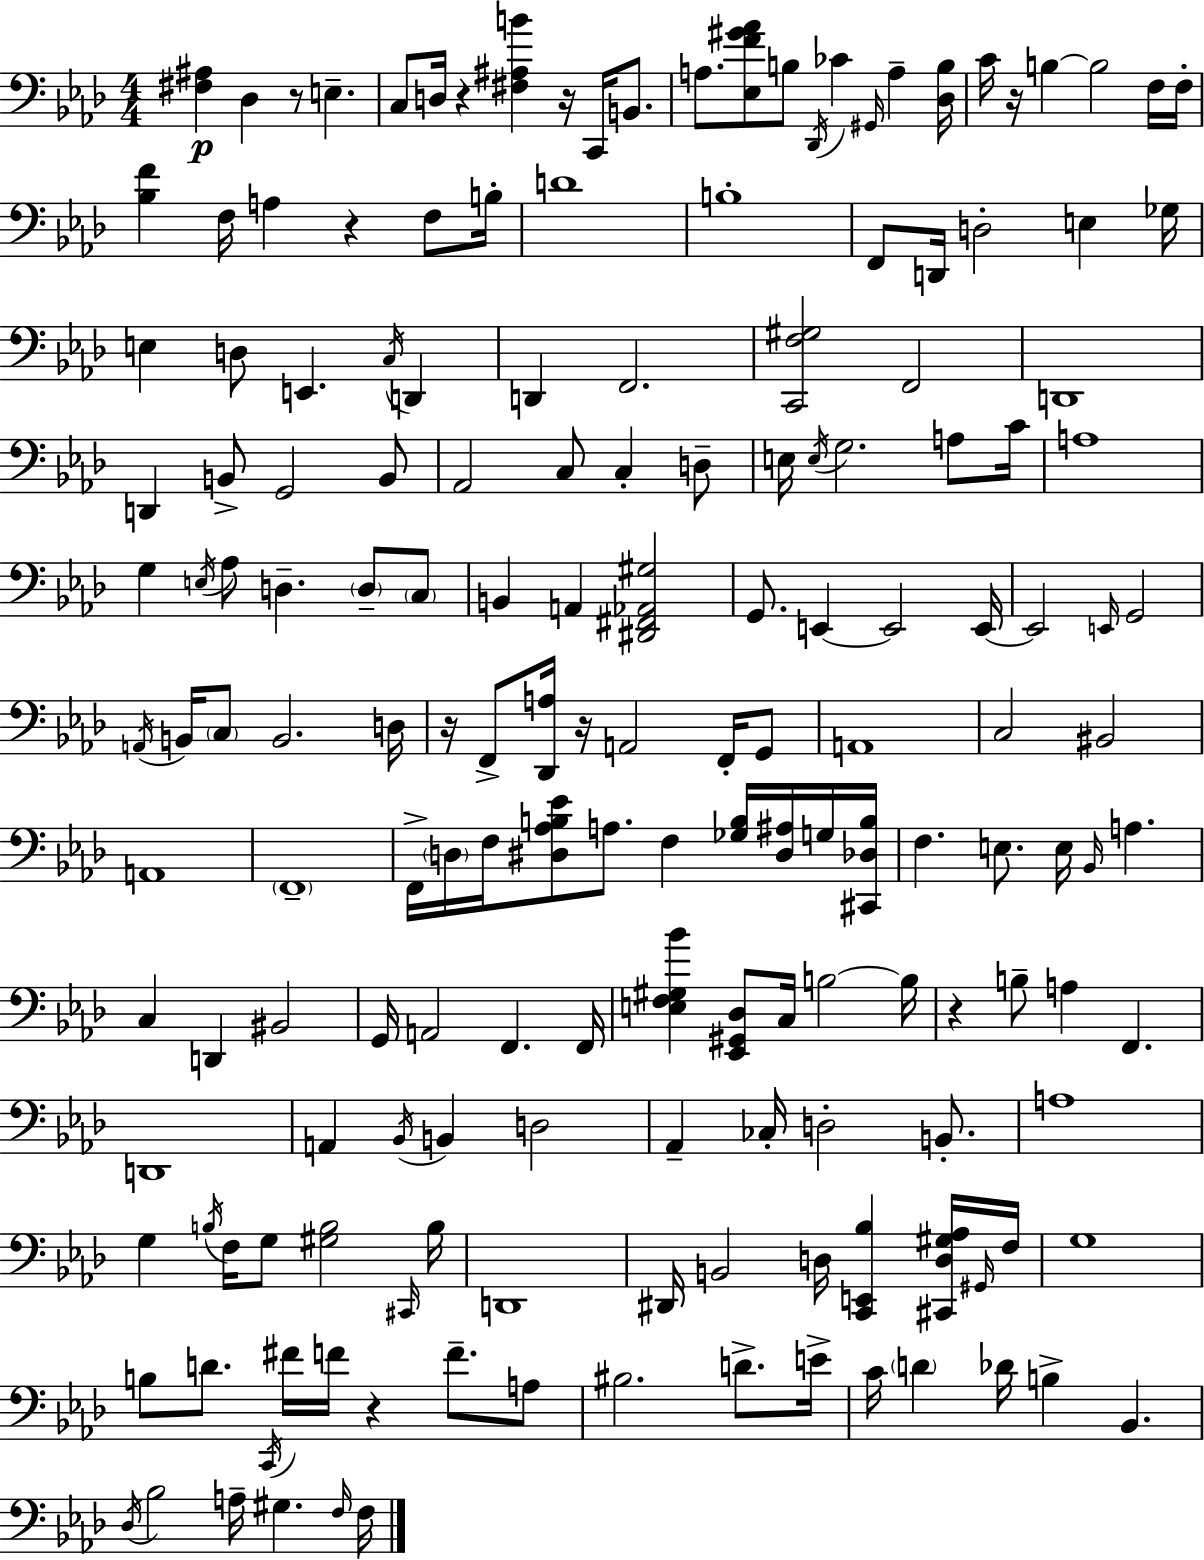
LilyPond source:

{
  \clef bass
  \numericTimeSignature
  \time 4/4
  \key aes \major
  <fis ais>4\p des4 r8 e4.-- | c8 d16 r4 <fis ais b'>4 r16 c,16 b,8. | a8. <ees f' gis' aes'>8 b8 \acciaccatura { des,16 } ces'4 \grace { gis,16 } a4-- <des b>16 | c'16 r16 b4~ b2 f16 f16-. | \break <bes f'>4 f16 a4 r4 f8 b16-. | d'1 | b1-. | f,8 d,16 d2-. e4 ges16 | \break e4 d8 e,4. \acciaccatura { c16 } d,4 | d,4 f,2. | <c, f gis>2 f,2 | d,1 | \break d,4 b,8-> g,2 b,8 | aes,2 c8 c4-. d8-- | e16 \acciaccatura { e16 } g2. a8 c'16 | a1 | \break g4 \acciaccatura { e16 } aes8 d4.-- \parenthesize d8-- \parenthesize c8 | b,4 a,4 <dis, fis, aes, gis>2 | g,8. e,4~ e,2 e,16~ | e,2 \grace { e,16 } g,2 | \break \acciaccatura { a,16 } b,16 \parenthesize c8 b,2. d16 | r16 f,8-> <des, a>16 r16 a,2 f,16-. g,8 | a,1 | c2 bis,2 | \break a,1 | \parenthesize f,1-- | f,16-> \parenthesize d16 f16 <dis aes b ees'>8 a8. f4 <ges b>16 <dis ais>16 g16 <cis, des b>16 | f4. e8. e16 \grace { bes,16 } a4. | \break c4 d,4 bis,2 | g,16 a,2 f,4. f,16 | <e f gis bes'>4 <ees, gis, des>8 c16 b2~ b16 | r4 b8-- a4 f,4. | \break d,1 | a,4 \acciaccatura { bes,16 } b,4 d2 | aes,4-- ces16-. d2-. b,8.-. | a1 | \break g4 \acciaccatura { b16 } f16 g8 <gis b>2 \grace { cis,16 } b16 | d,1 | dis,16 b,2 d16 <c, e, bes>4 <cis, d gis aes>16 \grace { gis,16 } f16 | g1 | \break b8 d'8. \acciaccatura { c,16 } fis'16 f'16 r4 f'8.-- a8 | bis2. d'8.-> e'16-> | c'16 \parenthesize d'4 des'16 b4-> bes,4. | \acciaccatura { des16 } bes2 a16-- gis4. \grace { f16 } f16 | \break \bar "|."
}